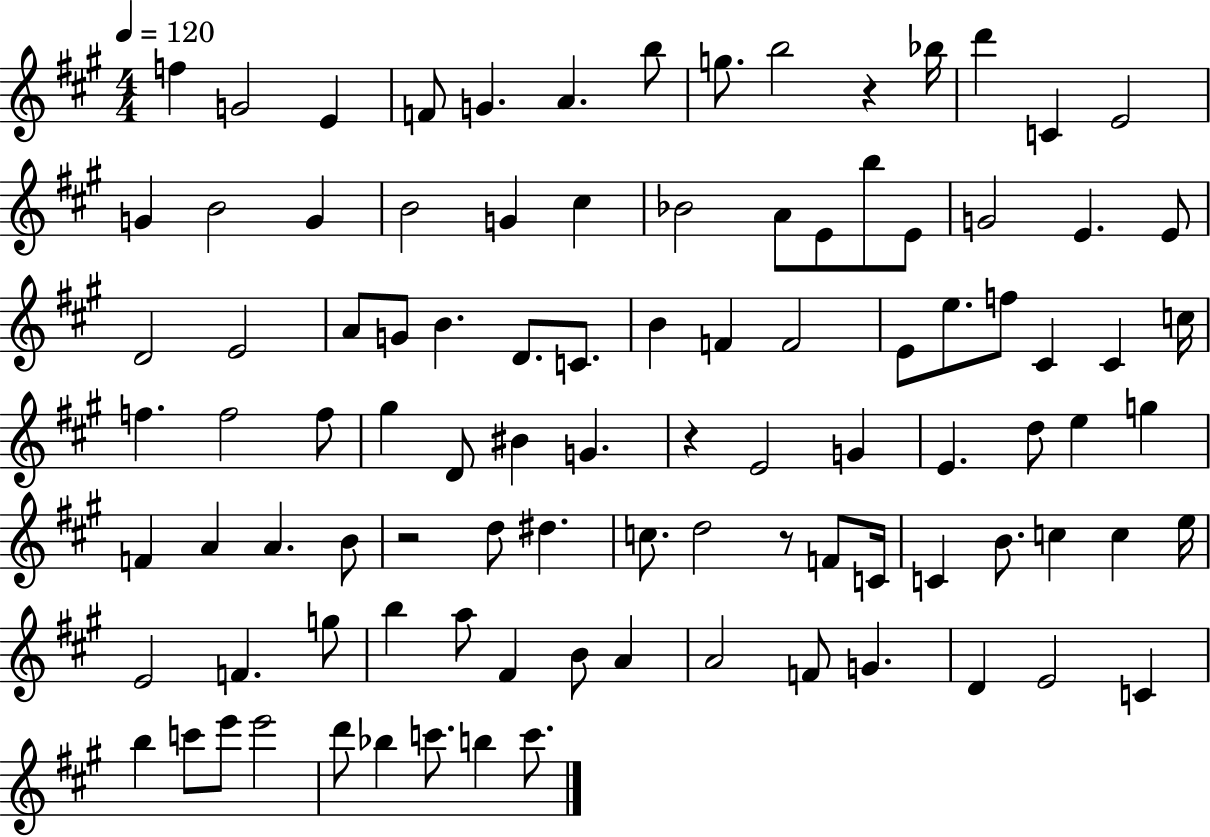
{
  \clef treble
  \numericTimeSignature
  \time 4/4
  \key a \major
  \tempo 4 = 120
  f''4 g'2 e'4 | f'8 g'4. a'4. b''8 | g''8. b''2 r4 bes''16 | d'''4 c'4 e'2 | \break g'4 b'2 g'4 | b'2 g'4 cis''4 | bes'2 a'8 e'8 b''8 e'8 | g'2 e'4. e'8 | \break d'2 e'2 | a'8 g'8 b'4. d'8. c'8. | b'4 f'4 f'2 | e'8 e''8. f''8 cis'4 cis'4 c''16 | \break f''4. f''2 f''8 | gis''4 d'8 bis'4 g'4. | r4 e'2 g'4 | e'4. d''8 e''4 g''4 | \break f'4 a'4 a'4. b'8 | r2 d''8 dis''4. | c''8. d''2 r8 f'8 c'16 | c'4 b'8. c''4 c''4 e''16 | \break e'2 f'4. g''8 | b''4 a''8 fis'4 b'8 a'4 | a'2 f'8 g'4. | d'4 e'2 c'4 | \break b''4 c'''8 e'''8 e'''2 | d'''8 bes''4 c'''8. b''4 c'''8. | \bar "|."
}